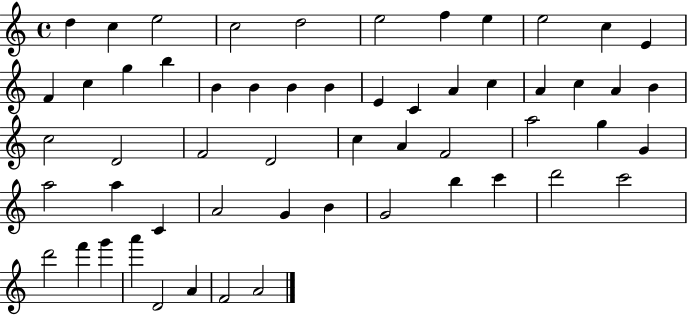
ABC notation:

X:1
T:
M:C
L:1/8
K:C
d2 c2 e4 | c4 d4 | e4 f2 e2 | e4 c2 E2 |
F2 c2 g2 b2 | B2 B2 B2 B2 | E2 C2 A2 c2 | A2 c2 A2 B2 |
c4 D4 | F4 D4 | c2 A2 F4 | a4 g2 G2 |
a4 a2 C2 | A4 G2 B2 | G4 b2 c'2 | d'4 c'4 |
d'4 f'2 g'2 | a'2 D4 A2 | F4 A4 |]